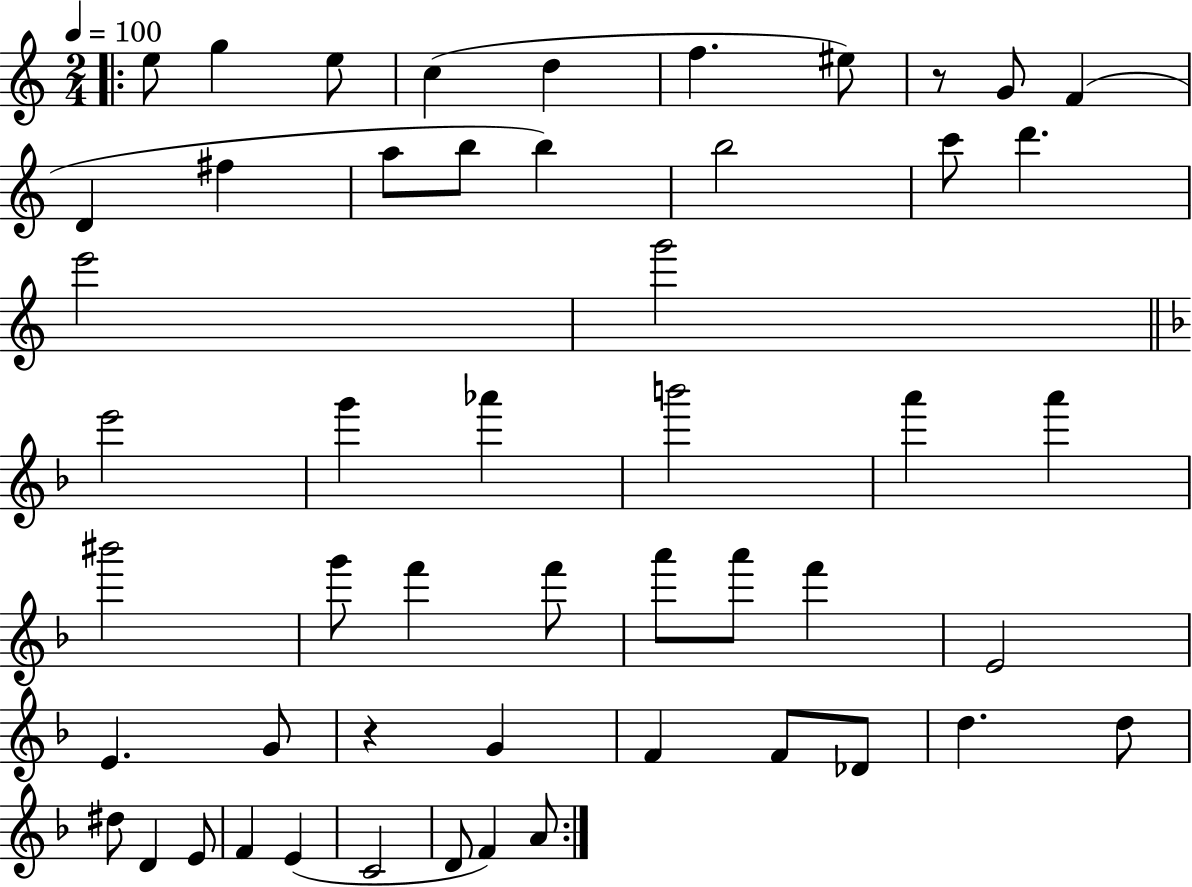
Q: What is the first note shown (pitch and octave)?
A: E5